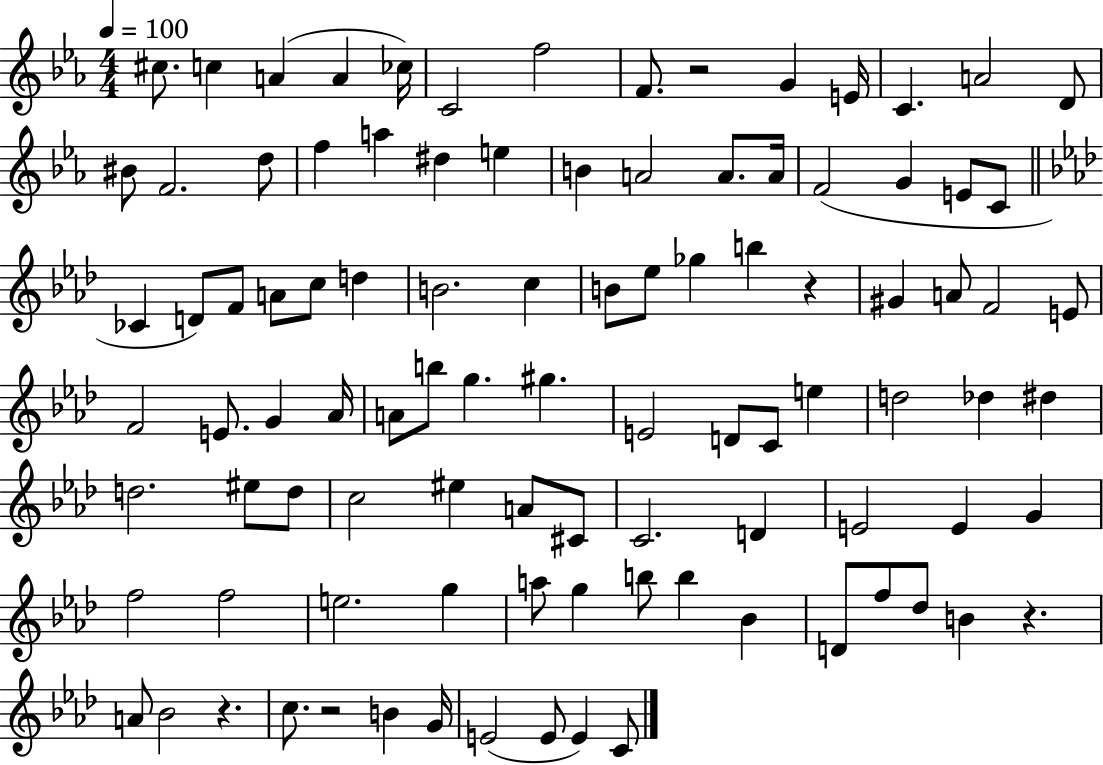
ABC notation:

X:1
T:
M:4/4
L:1/8
Q:1/4=100
K:Eb
^c3/2 =c2 (=A2 =A2 _c/2) | C4 f4 | F3/2 z4 G2 =E/2 | C3 =A4 D |
^B F6 d | f2 =a2 ^d2 =e2 | =B2 =A4 =A3/2 =A/2 | (F4 G2 =E C ||
K:Ab
_C2 =D) F =A =c =d2 | =B6 c2 | =B e _g2 =b2 z2 | ^G2 =A F4 =E |
F4 =E3/2 G2 A/2 | =A =b g3 ^g3 | =E4 =D C =e2 | =d4 _d2 ^d2 |
=d6 ^e =d | c4 ^e2 =A ^C | C6 =D2 | =E4 =E2 G2 |
f4 f4 | =e6 g2 | =a g2 =b =b2 _B2 | =D f _d =B2 z3 |
=A B4 z3 | c3/2 z4 =B2 G/2 | (=E4 =E =E2) C |]